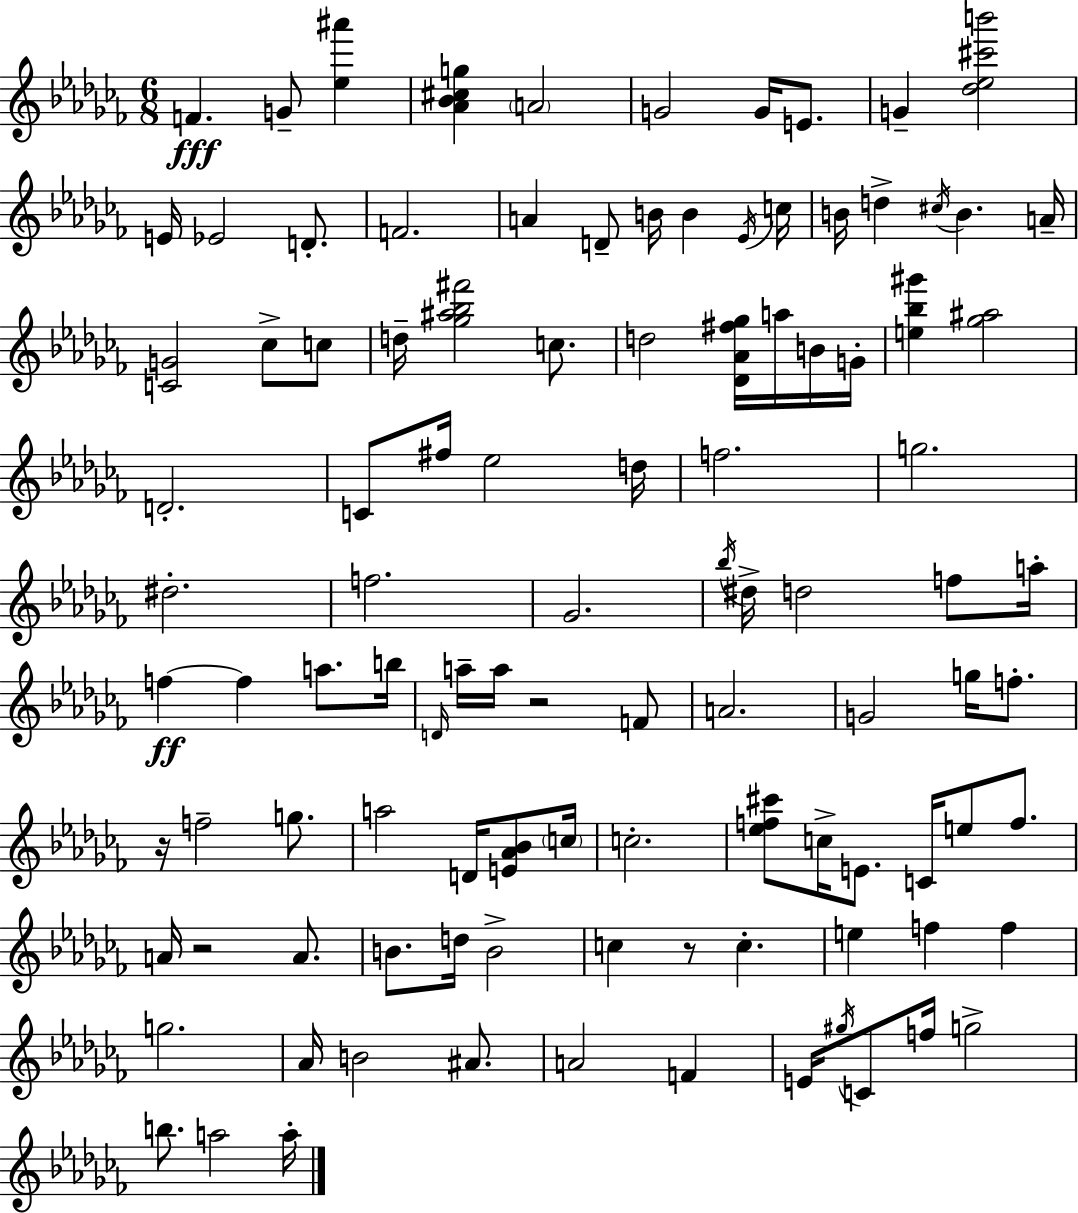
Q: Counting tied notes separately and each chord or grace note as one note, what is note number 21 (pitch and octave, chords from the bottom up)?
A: B4